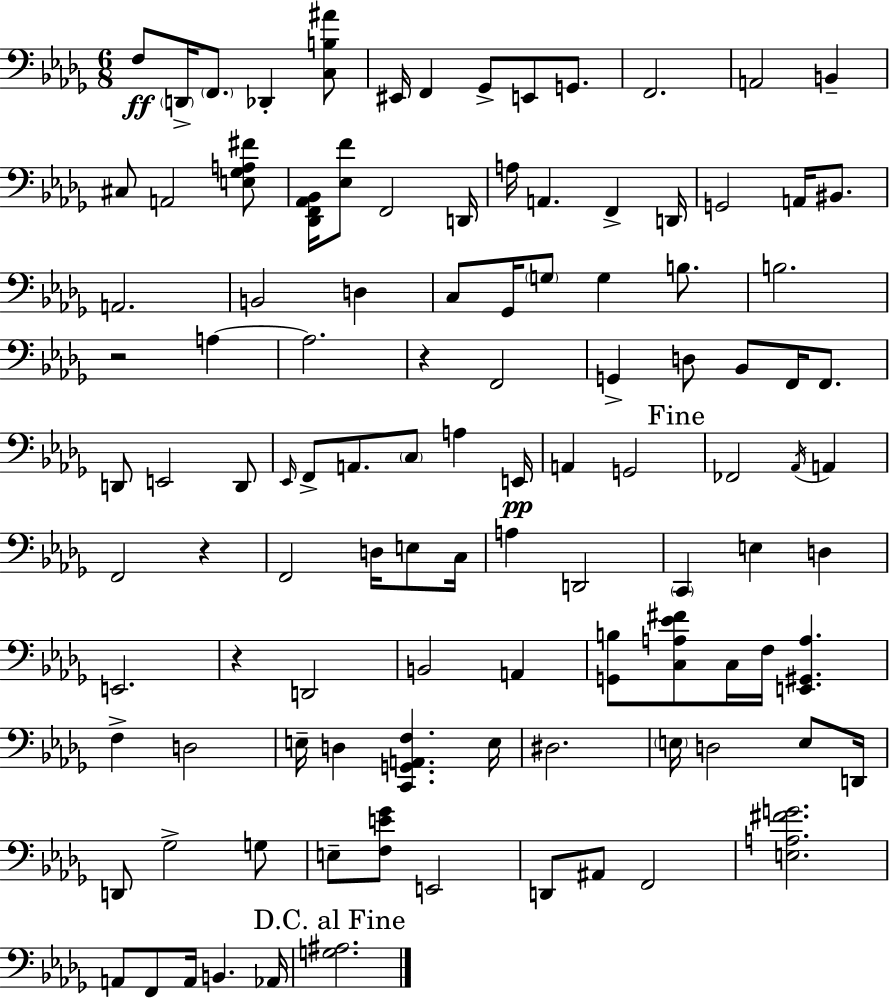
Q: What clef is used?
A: bass